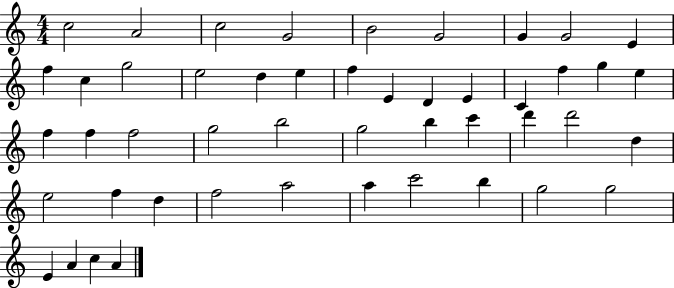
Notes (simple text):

C5/h A4/h C5/h G4/h B4/h G4/h G4/q G4/h E4/q F5/q C5/q G5/h E5/h D5/q E5/q F5/q E4/q D4/q E4/q C4/q F5/q G5/q E5/q F5/q F5/q F5/h G5/h B5/h G5/h B5/q C6/q D6/q D6/h D5/q E5/h F5/q D5/q F5/h A5/h A5/q C6/h B5/q G5/h G5/h E4/q A4/q C5/q A4/q